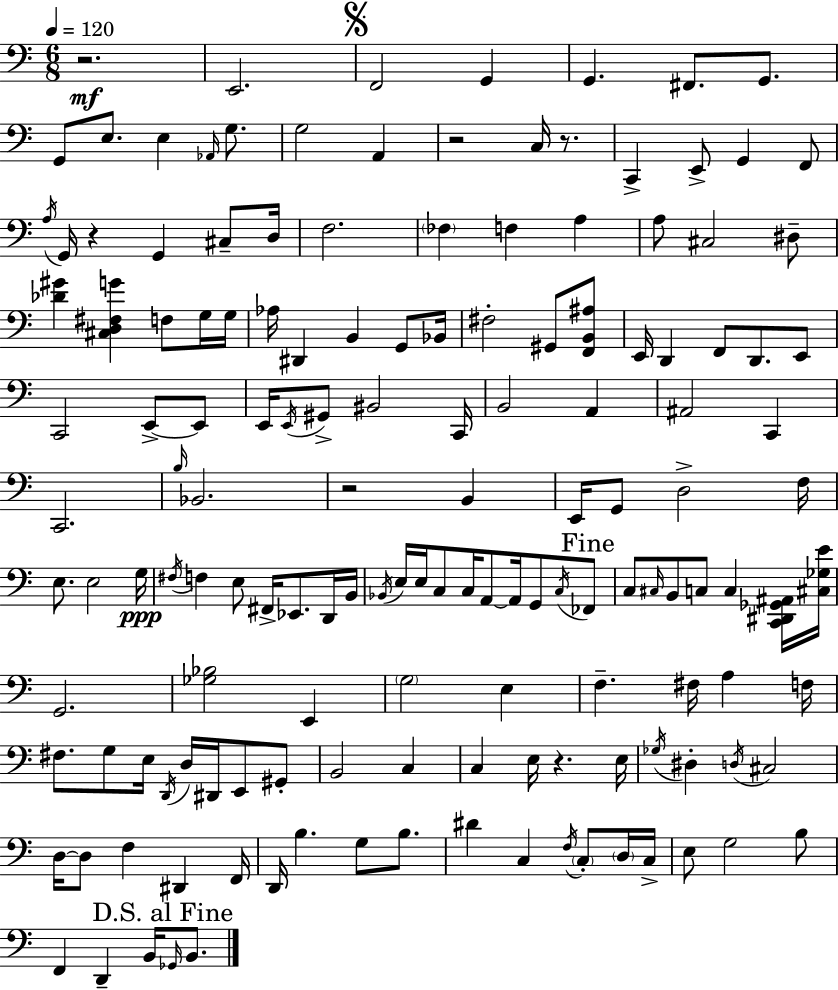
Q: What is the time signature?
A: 6/8